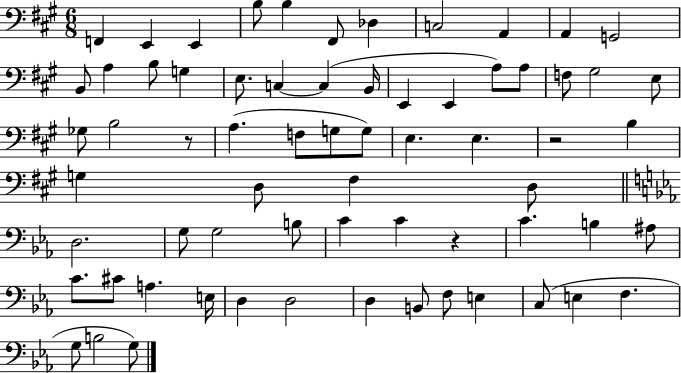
F2/q E2/q E2/q B3/e B3/q F#2/e Db3/q C3/h A2/q A2/q G2/h B2/e A3/q B3/e G3/q E3/e. C3/q C3/q B2/s E2/q E2/q A3/e A3/e F3/e G#3/h E3/e Gb3/e B3/h R/e A3/q. F3/e G3/e G3/e E3/q. E3/q. R/h B3/q G3/q D3/e F#3/q D3/e D3/h. G3/e G3/h B3/e C4/q C4/q R/q C4/q. B3/q A#3/e C4/e. C#4/e A3/q. E3/s D3/q D3/h D3/q B2/e F3/e E3/q C3/e E3/q F3/q. G3/e B3/h G3/e